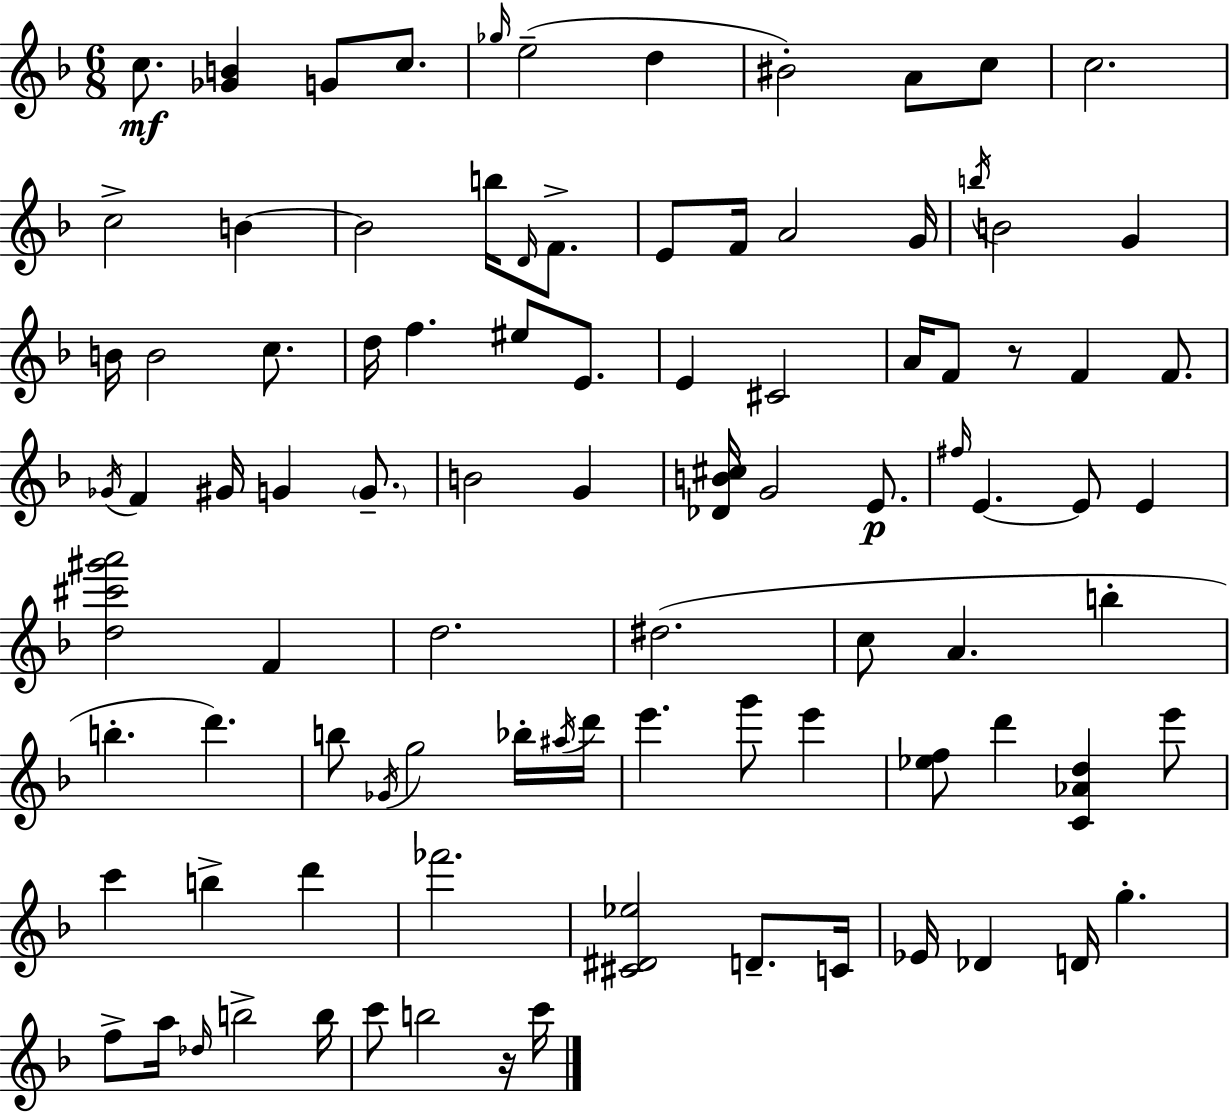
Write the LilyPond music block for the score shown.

{
  \clef treble
  \numericTimeSignature
  \time 6/8
  \key f \major
  c''8.\mf <ges' b'>4 g'8 c''8. | \grace { ges''16 } e''2--( d''4 | bis'2-.) a'8 c''8 | c''2. | \break c''2-> b'4~ | b'2 b''16 \grace { d'16 } f'8.-> | e'8 f'16 a'2 g'16 | \acciaccatura { b''16 } b'2 g'4 | \break b'16 b'2 c''8. | d''16 f''4. eis''8 e'8. | e'4 cis'2 | a'16 f'8 r8 f'4 f'8. | \break \acciaccatura { ges'16 } f'4 gis'16 g'4 \parenthesize g'8.-- | b'2 g'4 | <des' b' cis''>16 g'2 e'8.\p | \grace { fis''16 } e'4.~ e'8 e'4 | \break <d'' cis''' gis''' a'''>2 f'4 | d''2. | dis''2.( | c''8 a'4. b''4-. | \break b''4.-. d'''4.) | b''8 \acciaccatura { ges'16 } g''2 bes''16-. \acciaccatura { ais''16 } d'''16 | e'''4. g'''8 e'''4 | <ees'' f''>8 d'''4 <c' aes' d''>4 e'''8 | \break c'''4 b''4-> d'''4 | fes'''2. | <cis' dis' ees''>2 d'8.-- c'16 | ees'16 des'4 d'16 g''4.-. | \break f''8-> a''16 \grace { des''16 } b''2-> b''16 | c'''8 b''2 r16 c'''16 | \bar "|."
}